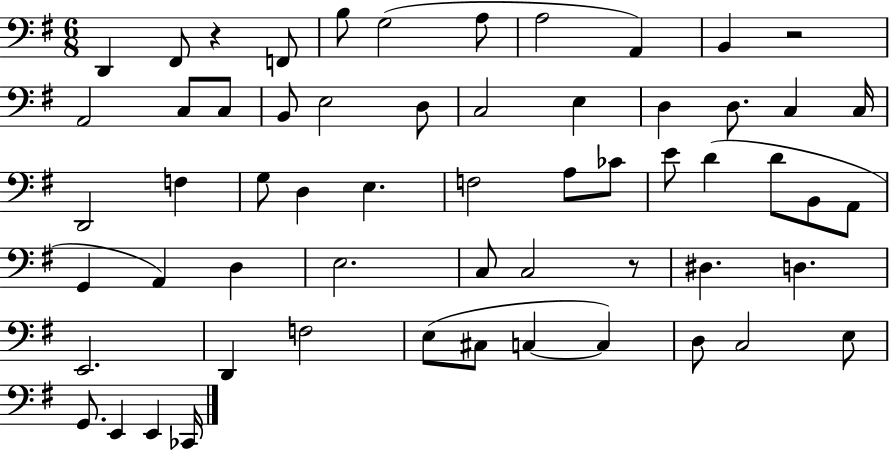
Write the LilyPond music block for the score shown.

{
  \clef bass
  \numericTimeSignature
  \time 6/8
  \key g \major
  d,4 fis,8 r4 f,8 | b8 g2( a8 | a2 a,4) | b,4 r2 | \break a,2 c8 c8 | b,8 e2 d8 | c2 e4 | d4 d8. c4 c16 | \break d,2 f4 | g8 d4 e4. | f2 a8 ces'8 | e'8 d'4( d'8 b,8 a,8 | \break g,4 a,4) d4 | e2. | c8 c2 r8 | dis4. d4. | \break e,2. | d,4 f2 | e8( cis8 c4~ c4) | d8 c2 e8 | \break g,8. e,4 e,4 ces,16 | \bar "|."
}